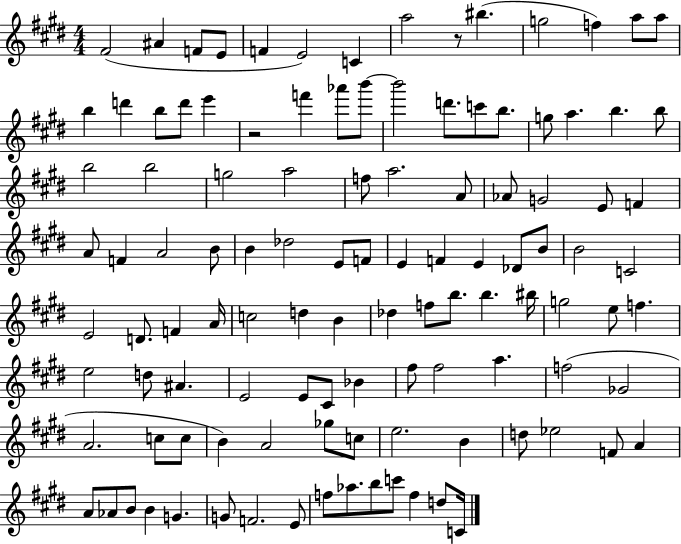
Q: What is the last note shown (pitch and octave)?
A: C4